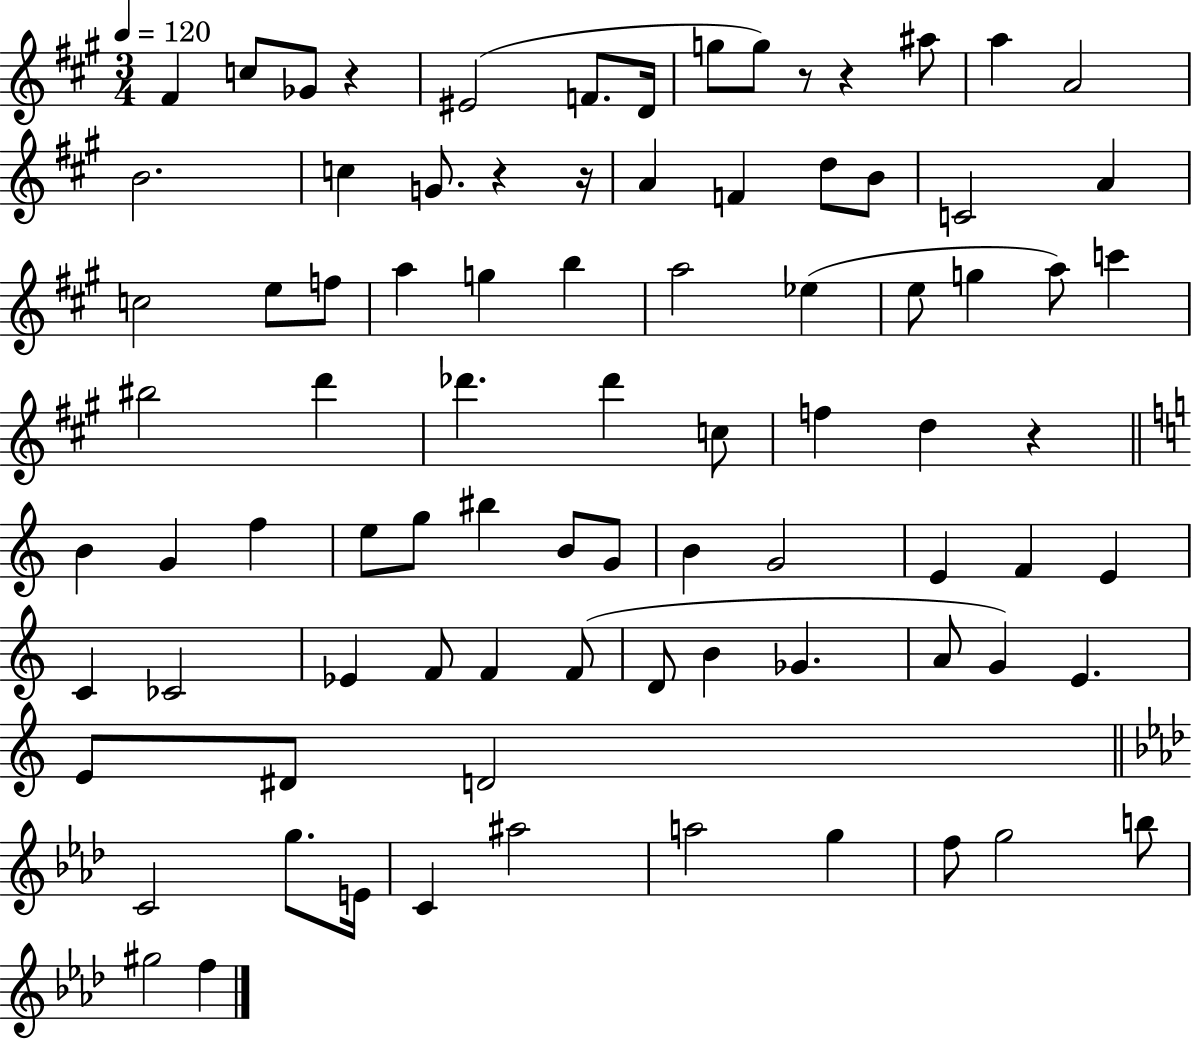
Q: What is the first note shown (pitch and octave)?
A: F#4